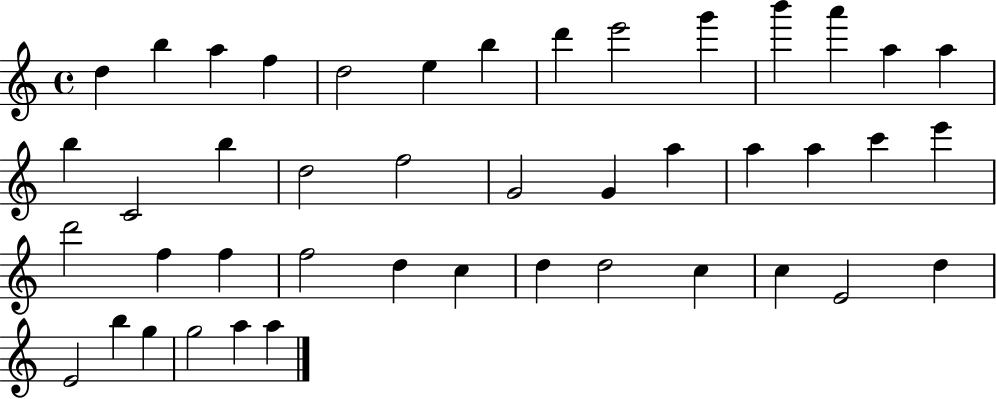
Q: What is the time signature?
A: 4/4